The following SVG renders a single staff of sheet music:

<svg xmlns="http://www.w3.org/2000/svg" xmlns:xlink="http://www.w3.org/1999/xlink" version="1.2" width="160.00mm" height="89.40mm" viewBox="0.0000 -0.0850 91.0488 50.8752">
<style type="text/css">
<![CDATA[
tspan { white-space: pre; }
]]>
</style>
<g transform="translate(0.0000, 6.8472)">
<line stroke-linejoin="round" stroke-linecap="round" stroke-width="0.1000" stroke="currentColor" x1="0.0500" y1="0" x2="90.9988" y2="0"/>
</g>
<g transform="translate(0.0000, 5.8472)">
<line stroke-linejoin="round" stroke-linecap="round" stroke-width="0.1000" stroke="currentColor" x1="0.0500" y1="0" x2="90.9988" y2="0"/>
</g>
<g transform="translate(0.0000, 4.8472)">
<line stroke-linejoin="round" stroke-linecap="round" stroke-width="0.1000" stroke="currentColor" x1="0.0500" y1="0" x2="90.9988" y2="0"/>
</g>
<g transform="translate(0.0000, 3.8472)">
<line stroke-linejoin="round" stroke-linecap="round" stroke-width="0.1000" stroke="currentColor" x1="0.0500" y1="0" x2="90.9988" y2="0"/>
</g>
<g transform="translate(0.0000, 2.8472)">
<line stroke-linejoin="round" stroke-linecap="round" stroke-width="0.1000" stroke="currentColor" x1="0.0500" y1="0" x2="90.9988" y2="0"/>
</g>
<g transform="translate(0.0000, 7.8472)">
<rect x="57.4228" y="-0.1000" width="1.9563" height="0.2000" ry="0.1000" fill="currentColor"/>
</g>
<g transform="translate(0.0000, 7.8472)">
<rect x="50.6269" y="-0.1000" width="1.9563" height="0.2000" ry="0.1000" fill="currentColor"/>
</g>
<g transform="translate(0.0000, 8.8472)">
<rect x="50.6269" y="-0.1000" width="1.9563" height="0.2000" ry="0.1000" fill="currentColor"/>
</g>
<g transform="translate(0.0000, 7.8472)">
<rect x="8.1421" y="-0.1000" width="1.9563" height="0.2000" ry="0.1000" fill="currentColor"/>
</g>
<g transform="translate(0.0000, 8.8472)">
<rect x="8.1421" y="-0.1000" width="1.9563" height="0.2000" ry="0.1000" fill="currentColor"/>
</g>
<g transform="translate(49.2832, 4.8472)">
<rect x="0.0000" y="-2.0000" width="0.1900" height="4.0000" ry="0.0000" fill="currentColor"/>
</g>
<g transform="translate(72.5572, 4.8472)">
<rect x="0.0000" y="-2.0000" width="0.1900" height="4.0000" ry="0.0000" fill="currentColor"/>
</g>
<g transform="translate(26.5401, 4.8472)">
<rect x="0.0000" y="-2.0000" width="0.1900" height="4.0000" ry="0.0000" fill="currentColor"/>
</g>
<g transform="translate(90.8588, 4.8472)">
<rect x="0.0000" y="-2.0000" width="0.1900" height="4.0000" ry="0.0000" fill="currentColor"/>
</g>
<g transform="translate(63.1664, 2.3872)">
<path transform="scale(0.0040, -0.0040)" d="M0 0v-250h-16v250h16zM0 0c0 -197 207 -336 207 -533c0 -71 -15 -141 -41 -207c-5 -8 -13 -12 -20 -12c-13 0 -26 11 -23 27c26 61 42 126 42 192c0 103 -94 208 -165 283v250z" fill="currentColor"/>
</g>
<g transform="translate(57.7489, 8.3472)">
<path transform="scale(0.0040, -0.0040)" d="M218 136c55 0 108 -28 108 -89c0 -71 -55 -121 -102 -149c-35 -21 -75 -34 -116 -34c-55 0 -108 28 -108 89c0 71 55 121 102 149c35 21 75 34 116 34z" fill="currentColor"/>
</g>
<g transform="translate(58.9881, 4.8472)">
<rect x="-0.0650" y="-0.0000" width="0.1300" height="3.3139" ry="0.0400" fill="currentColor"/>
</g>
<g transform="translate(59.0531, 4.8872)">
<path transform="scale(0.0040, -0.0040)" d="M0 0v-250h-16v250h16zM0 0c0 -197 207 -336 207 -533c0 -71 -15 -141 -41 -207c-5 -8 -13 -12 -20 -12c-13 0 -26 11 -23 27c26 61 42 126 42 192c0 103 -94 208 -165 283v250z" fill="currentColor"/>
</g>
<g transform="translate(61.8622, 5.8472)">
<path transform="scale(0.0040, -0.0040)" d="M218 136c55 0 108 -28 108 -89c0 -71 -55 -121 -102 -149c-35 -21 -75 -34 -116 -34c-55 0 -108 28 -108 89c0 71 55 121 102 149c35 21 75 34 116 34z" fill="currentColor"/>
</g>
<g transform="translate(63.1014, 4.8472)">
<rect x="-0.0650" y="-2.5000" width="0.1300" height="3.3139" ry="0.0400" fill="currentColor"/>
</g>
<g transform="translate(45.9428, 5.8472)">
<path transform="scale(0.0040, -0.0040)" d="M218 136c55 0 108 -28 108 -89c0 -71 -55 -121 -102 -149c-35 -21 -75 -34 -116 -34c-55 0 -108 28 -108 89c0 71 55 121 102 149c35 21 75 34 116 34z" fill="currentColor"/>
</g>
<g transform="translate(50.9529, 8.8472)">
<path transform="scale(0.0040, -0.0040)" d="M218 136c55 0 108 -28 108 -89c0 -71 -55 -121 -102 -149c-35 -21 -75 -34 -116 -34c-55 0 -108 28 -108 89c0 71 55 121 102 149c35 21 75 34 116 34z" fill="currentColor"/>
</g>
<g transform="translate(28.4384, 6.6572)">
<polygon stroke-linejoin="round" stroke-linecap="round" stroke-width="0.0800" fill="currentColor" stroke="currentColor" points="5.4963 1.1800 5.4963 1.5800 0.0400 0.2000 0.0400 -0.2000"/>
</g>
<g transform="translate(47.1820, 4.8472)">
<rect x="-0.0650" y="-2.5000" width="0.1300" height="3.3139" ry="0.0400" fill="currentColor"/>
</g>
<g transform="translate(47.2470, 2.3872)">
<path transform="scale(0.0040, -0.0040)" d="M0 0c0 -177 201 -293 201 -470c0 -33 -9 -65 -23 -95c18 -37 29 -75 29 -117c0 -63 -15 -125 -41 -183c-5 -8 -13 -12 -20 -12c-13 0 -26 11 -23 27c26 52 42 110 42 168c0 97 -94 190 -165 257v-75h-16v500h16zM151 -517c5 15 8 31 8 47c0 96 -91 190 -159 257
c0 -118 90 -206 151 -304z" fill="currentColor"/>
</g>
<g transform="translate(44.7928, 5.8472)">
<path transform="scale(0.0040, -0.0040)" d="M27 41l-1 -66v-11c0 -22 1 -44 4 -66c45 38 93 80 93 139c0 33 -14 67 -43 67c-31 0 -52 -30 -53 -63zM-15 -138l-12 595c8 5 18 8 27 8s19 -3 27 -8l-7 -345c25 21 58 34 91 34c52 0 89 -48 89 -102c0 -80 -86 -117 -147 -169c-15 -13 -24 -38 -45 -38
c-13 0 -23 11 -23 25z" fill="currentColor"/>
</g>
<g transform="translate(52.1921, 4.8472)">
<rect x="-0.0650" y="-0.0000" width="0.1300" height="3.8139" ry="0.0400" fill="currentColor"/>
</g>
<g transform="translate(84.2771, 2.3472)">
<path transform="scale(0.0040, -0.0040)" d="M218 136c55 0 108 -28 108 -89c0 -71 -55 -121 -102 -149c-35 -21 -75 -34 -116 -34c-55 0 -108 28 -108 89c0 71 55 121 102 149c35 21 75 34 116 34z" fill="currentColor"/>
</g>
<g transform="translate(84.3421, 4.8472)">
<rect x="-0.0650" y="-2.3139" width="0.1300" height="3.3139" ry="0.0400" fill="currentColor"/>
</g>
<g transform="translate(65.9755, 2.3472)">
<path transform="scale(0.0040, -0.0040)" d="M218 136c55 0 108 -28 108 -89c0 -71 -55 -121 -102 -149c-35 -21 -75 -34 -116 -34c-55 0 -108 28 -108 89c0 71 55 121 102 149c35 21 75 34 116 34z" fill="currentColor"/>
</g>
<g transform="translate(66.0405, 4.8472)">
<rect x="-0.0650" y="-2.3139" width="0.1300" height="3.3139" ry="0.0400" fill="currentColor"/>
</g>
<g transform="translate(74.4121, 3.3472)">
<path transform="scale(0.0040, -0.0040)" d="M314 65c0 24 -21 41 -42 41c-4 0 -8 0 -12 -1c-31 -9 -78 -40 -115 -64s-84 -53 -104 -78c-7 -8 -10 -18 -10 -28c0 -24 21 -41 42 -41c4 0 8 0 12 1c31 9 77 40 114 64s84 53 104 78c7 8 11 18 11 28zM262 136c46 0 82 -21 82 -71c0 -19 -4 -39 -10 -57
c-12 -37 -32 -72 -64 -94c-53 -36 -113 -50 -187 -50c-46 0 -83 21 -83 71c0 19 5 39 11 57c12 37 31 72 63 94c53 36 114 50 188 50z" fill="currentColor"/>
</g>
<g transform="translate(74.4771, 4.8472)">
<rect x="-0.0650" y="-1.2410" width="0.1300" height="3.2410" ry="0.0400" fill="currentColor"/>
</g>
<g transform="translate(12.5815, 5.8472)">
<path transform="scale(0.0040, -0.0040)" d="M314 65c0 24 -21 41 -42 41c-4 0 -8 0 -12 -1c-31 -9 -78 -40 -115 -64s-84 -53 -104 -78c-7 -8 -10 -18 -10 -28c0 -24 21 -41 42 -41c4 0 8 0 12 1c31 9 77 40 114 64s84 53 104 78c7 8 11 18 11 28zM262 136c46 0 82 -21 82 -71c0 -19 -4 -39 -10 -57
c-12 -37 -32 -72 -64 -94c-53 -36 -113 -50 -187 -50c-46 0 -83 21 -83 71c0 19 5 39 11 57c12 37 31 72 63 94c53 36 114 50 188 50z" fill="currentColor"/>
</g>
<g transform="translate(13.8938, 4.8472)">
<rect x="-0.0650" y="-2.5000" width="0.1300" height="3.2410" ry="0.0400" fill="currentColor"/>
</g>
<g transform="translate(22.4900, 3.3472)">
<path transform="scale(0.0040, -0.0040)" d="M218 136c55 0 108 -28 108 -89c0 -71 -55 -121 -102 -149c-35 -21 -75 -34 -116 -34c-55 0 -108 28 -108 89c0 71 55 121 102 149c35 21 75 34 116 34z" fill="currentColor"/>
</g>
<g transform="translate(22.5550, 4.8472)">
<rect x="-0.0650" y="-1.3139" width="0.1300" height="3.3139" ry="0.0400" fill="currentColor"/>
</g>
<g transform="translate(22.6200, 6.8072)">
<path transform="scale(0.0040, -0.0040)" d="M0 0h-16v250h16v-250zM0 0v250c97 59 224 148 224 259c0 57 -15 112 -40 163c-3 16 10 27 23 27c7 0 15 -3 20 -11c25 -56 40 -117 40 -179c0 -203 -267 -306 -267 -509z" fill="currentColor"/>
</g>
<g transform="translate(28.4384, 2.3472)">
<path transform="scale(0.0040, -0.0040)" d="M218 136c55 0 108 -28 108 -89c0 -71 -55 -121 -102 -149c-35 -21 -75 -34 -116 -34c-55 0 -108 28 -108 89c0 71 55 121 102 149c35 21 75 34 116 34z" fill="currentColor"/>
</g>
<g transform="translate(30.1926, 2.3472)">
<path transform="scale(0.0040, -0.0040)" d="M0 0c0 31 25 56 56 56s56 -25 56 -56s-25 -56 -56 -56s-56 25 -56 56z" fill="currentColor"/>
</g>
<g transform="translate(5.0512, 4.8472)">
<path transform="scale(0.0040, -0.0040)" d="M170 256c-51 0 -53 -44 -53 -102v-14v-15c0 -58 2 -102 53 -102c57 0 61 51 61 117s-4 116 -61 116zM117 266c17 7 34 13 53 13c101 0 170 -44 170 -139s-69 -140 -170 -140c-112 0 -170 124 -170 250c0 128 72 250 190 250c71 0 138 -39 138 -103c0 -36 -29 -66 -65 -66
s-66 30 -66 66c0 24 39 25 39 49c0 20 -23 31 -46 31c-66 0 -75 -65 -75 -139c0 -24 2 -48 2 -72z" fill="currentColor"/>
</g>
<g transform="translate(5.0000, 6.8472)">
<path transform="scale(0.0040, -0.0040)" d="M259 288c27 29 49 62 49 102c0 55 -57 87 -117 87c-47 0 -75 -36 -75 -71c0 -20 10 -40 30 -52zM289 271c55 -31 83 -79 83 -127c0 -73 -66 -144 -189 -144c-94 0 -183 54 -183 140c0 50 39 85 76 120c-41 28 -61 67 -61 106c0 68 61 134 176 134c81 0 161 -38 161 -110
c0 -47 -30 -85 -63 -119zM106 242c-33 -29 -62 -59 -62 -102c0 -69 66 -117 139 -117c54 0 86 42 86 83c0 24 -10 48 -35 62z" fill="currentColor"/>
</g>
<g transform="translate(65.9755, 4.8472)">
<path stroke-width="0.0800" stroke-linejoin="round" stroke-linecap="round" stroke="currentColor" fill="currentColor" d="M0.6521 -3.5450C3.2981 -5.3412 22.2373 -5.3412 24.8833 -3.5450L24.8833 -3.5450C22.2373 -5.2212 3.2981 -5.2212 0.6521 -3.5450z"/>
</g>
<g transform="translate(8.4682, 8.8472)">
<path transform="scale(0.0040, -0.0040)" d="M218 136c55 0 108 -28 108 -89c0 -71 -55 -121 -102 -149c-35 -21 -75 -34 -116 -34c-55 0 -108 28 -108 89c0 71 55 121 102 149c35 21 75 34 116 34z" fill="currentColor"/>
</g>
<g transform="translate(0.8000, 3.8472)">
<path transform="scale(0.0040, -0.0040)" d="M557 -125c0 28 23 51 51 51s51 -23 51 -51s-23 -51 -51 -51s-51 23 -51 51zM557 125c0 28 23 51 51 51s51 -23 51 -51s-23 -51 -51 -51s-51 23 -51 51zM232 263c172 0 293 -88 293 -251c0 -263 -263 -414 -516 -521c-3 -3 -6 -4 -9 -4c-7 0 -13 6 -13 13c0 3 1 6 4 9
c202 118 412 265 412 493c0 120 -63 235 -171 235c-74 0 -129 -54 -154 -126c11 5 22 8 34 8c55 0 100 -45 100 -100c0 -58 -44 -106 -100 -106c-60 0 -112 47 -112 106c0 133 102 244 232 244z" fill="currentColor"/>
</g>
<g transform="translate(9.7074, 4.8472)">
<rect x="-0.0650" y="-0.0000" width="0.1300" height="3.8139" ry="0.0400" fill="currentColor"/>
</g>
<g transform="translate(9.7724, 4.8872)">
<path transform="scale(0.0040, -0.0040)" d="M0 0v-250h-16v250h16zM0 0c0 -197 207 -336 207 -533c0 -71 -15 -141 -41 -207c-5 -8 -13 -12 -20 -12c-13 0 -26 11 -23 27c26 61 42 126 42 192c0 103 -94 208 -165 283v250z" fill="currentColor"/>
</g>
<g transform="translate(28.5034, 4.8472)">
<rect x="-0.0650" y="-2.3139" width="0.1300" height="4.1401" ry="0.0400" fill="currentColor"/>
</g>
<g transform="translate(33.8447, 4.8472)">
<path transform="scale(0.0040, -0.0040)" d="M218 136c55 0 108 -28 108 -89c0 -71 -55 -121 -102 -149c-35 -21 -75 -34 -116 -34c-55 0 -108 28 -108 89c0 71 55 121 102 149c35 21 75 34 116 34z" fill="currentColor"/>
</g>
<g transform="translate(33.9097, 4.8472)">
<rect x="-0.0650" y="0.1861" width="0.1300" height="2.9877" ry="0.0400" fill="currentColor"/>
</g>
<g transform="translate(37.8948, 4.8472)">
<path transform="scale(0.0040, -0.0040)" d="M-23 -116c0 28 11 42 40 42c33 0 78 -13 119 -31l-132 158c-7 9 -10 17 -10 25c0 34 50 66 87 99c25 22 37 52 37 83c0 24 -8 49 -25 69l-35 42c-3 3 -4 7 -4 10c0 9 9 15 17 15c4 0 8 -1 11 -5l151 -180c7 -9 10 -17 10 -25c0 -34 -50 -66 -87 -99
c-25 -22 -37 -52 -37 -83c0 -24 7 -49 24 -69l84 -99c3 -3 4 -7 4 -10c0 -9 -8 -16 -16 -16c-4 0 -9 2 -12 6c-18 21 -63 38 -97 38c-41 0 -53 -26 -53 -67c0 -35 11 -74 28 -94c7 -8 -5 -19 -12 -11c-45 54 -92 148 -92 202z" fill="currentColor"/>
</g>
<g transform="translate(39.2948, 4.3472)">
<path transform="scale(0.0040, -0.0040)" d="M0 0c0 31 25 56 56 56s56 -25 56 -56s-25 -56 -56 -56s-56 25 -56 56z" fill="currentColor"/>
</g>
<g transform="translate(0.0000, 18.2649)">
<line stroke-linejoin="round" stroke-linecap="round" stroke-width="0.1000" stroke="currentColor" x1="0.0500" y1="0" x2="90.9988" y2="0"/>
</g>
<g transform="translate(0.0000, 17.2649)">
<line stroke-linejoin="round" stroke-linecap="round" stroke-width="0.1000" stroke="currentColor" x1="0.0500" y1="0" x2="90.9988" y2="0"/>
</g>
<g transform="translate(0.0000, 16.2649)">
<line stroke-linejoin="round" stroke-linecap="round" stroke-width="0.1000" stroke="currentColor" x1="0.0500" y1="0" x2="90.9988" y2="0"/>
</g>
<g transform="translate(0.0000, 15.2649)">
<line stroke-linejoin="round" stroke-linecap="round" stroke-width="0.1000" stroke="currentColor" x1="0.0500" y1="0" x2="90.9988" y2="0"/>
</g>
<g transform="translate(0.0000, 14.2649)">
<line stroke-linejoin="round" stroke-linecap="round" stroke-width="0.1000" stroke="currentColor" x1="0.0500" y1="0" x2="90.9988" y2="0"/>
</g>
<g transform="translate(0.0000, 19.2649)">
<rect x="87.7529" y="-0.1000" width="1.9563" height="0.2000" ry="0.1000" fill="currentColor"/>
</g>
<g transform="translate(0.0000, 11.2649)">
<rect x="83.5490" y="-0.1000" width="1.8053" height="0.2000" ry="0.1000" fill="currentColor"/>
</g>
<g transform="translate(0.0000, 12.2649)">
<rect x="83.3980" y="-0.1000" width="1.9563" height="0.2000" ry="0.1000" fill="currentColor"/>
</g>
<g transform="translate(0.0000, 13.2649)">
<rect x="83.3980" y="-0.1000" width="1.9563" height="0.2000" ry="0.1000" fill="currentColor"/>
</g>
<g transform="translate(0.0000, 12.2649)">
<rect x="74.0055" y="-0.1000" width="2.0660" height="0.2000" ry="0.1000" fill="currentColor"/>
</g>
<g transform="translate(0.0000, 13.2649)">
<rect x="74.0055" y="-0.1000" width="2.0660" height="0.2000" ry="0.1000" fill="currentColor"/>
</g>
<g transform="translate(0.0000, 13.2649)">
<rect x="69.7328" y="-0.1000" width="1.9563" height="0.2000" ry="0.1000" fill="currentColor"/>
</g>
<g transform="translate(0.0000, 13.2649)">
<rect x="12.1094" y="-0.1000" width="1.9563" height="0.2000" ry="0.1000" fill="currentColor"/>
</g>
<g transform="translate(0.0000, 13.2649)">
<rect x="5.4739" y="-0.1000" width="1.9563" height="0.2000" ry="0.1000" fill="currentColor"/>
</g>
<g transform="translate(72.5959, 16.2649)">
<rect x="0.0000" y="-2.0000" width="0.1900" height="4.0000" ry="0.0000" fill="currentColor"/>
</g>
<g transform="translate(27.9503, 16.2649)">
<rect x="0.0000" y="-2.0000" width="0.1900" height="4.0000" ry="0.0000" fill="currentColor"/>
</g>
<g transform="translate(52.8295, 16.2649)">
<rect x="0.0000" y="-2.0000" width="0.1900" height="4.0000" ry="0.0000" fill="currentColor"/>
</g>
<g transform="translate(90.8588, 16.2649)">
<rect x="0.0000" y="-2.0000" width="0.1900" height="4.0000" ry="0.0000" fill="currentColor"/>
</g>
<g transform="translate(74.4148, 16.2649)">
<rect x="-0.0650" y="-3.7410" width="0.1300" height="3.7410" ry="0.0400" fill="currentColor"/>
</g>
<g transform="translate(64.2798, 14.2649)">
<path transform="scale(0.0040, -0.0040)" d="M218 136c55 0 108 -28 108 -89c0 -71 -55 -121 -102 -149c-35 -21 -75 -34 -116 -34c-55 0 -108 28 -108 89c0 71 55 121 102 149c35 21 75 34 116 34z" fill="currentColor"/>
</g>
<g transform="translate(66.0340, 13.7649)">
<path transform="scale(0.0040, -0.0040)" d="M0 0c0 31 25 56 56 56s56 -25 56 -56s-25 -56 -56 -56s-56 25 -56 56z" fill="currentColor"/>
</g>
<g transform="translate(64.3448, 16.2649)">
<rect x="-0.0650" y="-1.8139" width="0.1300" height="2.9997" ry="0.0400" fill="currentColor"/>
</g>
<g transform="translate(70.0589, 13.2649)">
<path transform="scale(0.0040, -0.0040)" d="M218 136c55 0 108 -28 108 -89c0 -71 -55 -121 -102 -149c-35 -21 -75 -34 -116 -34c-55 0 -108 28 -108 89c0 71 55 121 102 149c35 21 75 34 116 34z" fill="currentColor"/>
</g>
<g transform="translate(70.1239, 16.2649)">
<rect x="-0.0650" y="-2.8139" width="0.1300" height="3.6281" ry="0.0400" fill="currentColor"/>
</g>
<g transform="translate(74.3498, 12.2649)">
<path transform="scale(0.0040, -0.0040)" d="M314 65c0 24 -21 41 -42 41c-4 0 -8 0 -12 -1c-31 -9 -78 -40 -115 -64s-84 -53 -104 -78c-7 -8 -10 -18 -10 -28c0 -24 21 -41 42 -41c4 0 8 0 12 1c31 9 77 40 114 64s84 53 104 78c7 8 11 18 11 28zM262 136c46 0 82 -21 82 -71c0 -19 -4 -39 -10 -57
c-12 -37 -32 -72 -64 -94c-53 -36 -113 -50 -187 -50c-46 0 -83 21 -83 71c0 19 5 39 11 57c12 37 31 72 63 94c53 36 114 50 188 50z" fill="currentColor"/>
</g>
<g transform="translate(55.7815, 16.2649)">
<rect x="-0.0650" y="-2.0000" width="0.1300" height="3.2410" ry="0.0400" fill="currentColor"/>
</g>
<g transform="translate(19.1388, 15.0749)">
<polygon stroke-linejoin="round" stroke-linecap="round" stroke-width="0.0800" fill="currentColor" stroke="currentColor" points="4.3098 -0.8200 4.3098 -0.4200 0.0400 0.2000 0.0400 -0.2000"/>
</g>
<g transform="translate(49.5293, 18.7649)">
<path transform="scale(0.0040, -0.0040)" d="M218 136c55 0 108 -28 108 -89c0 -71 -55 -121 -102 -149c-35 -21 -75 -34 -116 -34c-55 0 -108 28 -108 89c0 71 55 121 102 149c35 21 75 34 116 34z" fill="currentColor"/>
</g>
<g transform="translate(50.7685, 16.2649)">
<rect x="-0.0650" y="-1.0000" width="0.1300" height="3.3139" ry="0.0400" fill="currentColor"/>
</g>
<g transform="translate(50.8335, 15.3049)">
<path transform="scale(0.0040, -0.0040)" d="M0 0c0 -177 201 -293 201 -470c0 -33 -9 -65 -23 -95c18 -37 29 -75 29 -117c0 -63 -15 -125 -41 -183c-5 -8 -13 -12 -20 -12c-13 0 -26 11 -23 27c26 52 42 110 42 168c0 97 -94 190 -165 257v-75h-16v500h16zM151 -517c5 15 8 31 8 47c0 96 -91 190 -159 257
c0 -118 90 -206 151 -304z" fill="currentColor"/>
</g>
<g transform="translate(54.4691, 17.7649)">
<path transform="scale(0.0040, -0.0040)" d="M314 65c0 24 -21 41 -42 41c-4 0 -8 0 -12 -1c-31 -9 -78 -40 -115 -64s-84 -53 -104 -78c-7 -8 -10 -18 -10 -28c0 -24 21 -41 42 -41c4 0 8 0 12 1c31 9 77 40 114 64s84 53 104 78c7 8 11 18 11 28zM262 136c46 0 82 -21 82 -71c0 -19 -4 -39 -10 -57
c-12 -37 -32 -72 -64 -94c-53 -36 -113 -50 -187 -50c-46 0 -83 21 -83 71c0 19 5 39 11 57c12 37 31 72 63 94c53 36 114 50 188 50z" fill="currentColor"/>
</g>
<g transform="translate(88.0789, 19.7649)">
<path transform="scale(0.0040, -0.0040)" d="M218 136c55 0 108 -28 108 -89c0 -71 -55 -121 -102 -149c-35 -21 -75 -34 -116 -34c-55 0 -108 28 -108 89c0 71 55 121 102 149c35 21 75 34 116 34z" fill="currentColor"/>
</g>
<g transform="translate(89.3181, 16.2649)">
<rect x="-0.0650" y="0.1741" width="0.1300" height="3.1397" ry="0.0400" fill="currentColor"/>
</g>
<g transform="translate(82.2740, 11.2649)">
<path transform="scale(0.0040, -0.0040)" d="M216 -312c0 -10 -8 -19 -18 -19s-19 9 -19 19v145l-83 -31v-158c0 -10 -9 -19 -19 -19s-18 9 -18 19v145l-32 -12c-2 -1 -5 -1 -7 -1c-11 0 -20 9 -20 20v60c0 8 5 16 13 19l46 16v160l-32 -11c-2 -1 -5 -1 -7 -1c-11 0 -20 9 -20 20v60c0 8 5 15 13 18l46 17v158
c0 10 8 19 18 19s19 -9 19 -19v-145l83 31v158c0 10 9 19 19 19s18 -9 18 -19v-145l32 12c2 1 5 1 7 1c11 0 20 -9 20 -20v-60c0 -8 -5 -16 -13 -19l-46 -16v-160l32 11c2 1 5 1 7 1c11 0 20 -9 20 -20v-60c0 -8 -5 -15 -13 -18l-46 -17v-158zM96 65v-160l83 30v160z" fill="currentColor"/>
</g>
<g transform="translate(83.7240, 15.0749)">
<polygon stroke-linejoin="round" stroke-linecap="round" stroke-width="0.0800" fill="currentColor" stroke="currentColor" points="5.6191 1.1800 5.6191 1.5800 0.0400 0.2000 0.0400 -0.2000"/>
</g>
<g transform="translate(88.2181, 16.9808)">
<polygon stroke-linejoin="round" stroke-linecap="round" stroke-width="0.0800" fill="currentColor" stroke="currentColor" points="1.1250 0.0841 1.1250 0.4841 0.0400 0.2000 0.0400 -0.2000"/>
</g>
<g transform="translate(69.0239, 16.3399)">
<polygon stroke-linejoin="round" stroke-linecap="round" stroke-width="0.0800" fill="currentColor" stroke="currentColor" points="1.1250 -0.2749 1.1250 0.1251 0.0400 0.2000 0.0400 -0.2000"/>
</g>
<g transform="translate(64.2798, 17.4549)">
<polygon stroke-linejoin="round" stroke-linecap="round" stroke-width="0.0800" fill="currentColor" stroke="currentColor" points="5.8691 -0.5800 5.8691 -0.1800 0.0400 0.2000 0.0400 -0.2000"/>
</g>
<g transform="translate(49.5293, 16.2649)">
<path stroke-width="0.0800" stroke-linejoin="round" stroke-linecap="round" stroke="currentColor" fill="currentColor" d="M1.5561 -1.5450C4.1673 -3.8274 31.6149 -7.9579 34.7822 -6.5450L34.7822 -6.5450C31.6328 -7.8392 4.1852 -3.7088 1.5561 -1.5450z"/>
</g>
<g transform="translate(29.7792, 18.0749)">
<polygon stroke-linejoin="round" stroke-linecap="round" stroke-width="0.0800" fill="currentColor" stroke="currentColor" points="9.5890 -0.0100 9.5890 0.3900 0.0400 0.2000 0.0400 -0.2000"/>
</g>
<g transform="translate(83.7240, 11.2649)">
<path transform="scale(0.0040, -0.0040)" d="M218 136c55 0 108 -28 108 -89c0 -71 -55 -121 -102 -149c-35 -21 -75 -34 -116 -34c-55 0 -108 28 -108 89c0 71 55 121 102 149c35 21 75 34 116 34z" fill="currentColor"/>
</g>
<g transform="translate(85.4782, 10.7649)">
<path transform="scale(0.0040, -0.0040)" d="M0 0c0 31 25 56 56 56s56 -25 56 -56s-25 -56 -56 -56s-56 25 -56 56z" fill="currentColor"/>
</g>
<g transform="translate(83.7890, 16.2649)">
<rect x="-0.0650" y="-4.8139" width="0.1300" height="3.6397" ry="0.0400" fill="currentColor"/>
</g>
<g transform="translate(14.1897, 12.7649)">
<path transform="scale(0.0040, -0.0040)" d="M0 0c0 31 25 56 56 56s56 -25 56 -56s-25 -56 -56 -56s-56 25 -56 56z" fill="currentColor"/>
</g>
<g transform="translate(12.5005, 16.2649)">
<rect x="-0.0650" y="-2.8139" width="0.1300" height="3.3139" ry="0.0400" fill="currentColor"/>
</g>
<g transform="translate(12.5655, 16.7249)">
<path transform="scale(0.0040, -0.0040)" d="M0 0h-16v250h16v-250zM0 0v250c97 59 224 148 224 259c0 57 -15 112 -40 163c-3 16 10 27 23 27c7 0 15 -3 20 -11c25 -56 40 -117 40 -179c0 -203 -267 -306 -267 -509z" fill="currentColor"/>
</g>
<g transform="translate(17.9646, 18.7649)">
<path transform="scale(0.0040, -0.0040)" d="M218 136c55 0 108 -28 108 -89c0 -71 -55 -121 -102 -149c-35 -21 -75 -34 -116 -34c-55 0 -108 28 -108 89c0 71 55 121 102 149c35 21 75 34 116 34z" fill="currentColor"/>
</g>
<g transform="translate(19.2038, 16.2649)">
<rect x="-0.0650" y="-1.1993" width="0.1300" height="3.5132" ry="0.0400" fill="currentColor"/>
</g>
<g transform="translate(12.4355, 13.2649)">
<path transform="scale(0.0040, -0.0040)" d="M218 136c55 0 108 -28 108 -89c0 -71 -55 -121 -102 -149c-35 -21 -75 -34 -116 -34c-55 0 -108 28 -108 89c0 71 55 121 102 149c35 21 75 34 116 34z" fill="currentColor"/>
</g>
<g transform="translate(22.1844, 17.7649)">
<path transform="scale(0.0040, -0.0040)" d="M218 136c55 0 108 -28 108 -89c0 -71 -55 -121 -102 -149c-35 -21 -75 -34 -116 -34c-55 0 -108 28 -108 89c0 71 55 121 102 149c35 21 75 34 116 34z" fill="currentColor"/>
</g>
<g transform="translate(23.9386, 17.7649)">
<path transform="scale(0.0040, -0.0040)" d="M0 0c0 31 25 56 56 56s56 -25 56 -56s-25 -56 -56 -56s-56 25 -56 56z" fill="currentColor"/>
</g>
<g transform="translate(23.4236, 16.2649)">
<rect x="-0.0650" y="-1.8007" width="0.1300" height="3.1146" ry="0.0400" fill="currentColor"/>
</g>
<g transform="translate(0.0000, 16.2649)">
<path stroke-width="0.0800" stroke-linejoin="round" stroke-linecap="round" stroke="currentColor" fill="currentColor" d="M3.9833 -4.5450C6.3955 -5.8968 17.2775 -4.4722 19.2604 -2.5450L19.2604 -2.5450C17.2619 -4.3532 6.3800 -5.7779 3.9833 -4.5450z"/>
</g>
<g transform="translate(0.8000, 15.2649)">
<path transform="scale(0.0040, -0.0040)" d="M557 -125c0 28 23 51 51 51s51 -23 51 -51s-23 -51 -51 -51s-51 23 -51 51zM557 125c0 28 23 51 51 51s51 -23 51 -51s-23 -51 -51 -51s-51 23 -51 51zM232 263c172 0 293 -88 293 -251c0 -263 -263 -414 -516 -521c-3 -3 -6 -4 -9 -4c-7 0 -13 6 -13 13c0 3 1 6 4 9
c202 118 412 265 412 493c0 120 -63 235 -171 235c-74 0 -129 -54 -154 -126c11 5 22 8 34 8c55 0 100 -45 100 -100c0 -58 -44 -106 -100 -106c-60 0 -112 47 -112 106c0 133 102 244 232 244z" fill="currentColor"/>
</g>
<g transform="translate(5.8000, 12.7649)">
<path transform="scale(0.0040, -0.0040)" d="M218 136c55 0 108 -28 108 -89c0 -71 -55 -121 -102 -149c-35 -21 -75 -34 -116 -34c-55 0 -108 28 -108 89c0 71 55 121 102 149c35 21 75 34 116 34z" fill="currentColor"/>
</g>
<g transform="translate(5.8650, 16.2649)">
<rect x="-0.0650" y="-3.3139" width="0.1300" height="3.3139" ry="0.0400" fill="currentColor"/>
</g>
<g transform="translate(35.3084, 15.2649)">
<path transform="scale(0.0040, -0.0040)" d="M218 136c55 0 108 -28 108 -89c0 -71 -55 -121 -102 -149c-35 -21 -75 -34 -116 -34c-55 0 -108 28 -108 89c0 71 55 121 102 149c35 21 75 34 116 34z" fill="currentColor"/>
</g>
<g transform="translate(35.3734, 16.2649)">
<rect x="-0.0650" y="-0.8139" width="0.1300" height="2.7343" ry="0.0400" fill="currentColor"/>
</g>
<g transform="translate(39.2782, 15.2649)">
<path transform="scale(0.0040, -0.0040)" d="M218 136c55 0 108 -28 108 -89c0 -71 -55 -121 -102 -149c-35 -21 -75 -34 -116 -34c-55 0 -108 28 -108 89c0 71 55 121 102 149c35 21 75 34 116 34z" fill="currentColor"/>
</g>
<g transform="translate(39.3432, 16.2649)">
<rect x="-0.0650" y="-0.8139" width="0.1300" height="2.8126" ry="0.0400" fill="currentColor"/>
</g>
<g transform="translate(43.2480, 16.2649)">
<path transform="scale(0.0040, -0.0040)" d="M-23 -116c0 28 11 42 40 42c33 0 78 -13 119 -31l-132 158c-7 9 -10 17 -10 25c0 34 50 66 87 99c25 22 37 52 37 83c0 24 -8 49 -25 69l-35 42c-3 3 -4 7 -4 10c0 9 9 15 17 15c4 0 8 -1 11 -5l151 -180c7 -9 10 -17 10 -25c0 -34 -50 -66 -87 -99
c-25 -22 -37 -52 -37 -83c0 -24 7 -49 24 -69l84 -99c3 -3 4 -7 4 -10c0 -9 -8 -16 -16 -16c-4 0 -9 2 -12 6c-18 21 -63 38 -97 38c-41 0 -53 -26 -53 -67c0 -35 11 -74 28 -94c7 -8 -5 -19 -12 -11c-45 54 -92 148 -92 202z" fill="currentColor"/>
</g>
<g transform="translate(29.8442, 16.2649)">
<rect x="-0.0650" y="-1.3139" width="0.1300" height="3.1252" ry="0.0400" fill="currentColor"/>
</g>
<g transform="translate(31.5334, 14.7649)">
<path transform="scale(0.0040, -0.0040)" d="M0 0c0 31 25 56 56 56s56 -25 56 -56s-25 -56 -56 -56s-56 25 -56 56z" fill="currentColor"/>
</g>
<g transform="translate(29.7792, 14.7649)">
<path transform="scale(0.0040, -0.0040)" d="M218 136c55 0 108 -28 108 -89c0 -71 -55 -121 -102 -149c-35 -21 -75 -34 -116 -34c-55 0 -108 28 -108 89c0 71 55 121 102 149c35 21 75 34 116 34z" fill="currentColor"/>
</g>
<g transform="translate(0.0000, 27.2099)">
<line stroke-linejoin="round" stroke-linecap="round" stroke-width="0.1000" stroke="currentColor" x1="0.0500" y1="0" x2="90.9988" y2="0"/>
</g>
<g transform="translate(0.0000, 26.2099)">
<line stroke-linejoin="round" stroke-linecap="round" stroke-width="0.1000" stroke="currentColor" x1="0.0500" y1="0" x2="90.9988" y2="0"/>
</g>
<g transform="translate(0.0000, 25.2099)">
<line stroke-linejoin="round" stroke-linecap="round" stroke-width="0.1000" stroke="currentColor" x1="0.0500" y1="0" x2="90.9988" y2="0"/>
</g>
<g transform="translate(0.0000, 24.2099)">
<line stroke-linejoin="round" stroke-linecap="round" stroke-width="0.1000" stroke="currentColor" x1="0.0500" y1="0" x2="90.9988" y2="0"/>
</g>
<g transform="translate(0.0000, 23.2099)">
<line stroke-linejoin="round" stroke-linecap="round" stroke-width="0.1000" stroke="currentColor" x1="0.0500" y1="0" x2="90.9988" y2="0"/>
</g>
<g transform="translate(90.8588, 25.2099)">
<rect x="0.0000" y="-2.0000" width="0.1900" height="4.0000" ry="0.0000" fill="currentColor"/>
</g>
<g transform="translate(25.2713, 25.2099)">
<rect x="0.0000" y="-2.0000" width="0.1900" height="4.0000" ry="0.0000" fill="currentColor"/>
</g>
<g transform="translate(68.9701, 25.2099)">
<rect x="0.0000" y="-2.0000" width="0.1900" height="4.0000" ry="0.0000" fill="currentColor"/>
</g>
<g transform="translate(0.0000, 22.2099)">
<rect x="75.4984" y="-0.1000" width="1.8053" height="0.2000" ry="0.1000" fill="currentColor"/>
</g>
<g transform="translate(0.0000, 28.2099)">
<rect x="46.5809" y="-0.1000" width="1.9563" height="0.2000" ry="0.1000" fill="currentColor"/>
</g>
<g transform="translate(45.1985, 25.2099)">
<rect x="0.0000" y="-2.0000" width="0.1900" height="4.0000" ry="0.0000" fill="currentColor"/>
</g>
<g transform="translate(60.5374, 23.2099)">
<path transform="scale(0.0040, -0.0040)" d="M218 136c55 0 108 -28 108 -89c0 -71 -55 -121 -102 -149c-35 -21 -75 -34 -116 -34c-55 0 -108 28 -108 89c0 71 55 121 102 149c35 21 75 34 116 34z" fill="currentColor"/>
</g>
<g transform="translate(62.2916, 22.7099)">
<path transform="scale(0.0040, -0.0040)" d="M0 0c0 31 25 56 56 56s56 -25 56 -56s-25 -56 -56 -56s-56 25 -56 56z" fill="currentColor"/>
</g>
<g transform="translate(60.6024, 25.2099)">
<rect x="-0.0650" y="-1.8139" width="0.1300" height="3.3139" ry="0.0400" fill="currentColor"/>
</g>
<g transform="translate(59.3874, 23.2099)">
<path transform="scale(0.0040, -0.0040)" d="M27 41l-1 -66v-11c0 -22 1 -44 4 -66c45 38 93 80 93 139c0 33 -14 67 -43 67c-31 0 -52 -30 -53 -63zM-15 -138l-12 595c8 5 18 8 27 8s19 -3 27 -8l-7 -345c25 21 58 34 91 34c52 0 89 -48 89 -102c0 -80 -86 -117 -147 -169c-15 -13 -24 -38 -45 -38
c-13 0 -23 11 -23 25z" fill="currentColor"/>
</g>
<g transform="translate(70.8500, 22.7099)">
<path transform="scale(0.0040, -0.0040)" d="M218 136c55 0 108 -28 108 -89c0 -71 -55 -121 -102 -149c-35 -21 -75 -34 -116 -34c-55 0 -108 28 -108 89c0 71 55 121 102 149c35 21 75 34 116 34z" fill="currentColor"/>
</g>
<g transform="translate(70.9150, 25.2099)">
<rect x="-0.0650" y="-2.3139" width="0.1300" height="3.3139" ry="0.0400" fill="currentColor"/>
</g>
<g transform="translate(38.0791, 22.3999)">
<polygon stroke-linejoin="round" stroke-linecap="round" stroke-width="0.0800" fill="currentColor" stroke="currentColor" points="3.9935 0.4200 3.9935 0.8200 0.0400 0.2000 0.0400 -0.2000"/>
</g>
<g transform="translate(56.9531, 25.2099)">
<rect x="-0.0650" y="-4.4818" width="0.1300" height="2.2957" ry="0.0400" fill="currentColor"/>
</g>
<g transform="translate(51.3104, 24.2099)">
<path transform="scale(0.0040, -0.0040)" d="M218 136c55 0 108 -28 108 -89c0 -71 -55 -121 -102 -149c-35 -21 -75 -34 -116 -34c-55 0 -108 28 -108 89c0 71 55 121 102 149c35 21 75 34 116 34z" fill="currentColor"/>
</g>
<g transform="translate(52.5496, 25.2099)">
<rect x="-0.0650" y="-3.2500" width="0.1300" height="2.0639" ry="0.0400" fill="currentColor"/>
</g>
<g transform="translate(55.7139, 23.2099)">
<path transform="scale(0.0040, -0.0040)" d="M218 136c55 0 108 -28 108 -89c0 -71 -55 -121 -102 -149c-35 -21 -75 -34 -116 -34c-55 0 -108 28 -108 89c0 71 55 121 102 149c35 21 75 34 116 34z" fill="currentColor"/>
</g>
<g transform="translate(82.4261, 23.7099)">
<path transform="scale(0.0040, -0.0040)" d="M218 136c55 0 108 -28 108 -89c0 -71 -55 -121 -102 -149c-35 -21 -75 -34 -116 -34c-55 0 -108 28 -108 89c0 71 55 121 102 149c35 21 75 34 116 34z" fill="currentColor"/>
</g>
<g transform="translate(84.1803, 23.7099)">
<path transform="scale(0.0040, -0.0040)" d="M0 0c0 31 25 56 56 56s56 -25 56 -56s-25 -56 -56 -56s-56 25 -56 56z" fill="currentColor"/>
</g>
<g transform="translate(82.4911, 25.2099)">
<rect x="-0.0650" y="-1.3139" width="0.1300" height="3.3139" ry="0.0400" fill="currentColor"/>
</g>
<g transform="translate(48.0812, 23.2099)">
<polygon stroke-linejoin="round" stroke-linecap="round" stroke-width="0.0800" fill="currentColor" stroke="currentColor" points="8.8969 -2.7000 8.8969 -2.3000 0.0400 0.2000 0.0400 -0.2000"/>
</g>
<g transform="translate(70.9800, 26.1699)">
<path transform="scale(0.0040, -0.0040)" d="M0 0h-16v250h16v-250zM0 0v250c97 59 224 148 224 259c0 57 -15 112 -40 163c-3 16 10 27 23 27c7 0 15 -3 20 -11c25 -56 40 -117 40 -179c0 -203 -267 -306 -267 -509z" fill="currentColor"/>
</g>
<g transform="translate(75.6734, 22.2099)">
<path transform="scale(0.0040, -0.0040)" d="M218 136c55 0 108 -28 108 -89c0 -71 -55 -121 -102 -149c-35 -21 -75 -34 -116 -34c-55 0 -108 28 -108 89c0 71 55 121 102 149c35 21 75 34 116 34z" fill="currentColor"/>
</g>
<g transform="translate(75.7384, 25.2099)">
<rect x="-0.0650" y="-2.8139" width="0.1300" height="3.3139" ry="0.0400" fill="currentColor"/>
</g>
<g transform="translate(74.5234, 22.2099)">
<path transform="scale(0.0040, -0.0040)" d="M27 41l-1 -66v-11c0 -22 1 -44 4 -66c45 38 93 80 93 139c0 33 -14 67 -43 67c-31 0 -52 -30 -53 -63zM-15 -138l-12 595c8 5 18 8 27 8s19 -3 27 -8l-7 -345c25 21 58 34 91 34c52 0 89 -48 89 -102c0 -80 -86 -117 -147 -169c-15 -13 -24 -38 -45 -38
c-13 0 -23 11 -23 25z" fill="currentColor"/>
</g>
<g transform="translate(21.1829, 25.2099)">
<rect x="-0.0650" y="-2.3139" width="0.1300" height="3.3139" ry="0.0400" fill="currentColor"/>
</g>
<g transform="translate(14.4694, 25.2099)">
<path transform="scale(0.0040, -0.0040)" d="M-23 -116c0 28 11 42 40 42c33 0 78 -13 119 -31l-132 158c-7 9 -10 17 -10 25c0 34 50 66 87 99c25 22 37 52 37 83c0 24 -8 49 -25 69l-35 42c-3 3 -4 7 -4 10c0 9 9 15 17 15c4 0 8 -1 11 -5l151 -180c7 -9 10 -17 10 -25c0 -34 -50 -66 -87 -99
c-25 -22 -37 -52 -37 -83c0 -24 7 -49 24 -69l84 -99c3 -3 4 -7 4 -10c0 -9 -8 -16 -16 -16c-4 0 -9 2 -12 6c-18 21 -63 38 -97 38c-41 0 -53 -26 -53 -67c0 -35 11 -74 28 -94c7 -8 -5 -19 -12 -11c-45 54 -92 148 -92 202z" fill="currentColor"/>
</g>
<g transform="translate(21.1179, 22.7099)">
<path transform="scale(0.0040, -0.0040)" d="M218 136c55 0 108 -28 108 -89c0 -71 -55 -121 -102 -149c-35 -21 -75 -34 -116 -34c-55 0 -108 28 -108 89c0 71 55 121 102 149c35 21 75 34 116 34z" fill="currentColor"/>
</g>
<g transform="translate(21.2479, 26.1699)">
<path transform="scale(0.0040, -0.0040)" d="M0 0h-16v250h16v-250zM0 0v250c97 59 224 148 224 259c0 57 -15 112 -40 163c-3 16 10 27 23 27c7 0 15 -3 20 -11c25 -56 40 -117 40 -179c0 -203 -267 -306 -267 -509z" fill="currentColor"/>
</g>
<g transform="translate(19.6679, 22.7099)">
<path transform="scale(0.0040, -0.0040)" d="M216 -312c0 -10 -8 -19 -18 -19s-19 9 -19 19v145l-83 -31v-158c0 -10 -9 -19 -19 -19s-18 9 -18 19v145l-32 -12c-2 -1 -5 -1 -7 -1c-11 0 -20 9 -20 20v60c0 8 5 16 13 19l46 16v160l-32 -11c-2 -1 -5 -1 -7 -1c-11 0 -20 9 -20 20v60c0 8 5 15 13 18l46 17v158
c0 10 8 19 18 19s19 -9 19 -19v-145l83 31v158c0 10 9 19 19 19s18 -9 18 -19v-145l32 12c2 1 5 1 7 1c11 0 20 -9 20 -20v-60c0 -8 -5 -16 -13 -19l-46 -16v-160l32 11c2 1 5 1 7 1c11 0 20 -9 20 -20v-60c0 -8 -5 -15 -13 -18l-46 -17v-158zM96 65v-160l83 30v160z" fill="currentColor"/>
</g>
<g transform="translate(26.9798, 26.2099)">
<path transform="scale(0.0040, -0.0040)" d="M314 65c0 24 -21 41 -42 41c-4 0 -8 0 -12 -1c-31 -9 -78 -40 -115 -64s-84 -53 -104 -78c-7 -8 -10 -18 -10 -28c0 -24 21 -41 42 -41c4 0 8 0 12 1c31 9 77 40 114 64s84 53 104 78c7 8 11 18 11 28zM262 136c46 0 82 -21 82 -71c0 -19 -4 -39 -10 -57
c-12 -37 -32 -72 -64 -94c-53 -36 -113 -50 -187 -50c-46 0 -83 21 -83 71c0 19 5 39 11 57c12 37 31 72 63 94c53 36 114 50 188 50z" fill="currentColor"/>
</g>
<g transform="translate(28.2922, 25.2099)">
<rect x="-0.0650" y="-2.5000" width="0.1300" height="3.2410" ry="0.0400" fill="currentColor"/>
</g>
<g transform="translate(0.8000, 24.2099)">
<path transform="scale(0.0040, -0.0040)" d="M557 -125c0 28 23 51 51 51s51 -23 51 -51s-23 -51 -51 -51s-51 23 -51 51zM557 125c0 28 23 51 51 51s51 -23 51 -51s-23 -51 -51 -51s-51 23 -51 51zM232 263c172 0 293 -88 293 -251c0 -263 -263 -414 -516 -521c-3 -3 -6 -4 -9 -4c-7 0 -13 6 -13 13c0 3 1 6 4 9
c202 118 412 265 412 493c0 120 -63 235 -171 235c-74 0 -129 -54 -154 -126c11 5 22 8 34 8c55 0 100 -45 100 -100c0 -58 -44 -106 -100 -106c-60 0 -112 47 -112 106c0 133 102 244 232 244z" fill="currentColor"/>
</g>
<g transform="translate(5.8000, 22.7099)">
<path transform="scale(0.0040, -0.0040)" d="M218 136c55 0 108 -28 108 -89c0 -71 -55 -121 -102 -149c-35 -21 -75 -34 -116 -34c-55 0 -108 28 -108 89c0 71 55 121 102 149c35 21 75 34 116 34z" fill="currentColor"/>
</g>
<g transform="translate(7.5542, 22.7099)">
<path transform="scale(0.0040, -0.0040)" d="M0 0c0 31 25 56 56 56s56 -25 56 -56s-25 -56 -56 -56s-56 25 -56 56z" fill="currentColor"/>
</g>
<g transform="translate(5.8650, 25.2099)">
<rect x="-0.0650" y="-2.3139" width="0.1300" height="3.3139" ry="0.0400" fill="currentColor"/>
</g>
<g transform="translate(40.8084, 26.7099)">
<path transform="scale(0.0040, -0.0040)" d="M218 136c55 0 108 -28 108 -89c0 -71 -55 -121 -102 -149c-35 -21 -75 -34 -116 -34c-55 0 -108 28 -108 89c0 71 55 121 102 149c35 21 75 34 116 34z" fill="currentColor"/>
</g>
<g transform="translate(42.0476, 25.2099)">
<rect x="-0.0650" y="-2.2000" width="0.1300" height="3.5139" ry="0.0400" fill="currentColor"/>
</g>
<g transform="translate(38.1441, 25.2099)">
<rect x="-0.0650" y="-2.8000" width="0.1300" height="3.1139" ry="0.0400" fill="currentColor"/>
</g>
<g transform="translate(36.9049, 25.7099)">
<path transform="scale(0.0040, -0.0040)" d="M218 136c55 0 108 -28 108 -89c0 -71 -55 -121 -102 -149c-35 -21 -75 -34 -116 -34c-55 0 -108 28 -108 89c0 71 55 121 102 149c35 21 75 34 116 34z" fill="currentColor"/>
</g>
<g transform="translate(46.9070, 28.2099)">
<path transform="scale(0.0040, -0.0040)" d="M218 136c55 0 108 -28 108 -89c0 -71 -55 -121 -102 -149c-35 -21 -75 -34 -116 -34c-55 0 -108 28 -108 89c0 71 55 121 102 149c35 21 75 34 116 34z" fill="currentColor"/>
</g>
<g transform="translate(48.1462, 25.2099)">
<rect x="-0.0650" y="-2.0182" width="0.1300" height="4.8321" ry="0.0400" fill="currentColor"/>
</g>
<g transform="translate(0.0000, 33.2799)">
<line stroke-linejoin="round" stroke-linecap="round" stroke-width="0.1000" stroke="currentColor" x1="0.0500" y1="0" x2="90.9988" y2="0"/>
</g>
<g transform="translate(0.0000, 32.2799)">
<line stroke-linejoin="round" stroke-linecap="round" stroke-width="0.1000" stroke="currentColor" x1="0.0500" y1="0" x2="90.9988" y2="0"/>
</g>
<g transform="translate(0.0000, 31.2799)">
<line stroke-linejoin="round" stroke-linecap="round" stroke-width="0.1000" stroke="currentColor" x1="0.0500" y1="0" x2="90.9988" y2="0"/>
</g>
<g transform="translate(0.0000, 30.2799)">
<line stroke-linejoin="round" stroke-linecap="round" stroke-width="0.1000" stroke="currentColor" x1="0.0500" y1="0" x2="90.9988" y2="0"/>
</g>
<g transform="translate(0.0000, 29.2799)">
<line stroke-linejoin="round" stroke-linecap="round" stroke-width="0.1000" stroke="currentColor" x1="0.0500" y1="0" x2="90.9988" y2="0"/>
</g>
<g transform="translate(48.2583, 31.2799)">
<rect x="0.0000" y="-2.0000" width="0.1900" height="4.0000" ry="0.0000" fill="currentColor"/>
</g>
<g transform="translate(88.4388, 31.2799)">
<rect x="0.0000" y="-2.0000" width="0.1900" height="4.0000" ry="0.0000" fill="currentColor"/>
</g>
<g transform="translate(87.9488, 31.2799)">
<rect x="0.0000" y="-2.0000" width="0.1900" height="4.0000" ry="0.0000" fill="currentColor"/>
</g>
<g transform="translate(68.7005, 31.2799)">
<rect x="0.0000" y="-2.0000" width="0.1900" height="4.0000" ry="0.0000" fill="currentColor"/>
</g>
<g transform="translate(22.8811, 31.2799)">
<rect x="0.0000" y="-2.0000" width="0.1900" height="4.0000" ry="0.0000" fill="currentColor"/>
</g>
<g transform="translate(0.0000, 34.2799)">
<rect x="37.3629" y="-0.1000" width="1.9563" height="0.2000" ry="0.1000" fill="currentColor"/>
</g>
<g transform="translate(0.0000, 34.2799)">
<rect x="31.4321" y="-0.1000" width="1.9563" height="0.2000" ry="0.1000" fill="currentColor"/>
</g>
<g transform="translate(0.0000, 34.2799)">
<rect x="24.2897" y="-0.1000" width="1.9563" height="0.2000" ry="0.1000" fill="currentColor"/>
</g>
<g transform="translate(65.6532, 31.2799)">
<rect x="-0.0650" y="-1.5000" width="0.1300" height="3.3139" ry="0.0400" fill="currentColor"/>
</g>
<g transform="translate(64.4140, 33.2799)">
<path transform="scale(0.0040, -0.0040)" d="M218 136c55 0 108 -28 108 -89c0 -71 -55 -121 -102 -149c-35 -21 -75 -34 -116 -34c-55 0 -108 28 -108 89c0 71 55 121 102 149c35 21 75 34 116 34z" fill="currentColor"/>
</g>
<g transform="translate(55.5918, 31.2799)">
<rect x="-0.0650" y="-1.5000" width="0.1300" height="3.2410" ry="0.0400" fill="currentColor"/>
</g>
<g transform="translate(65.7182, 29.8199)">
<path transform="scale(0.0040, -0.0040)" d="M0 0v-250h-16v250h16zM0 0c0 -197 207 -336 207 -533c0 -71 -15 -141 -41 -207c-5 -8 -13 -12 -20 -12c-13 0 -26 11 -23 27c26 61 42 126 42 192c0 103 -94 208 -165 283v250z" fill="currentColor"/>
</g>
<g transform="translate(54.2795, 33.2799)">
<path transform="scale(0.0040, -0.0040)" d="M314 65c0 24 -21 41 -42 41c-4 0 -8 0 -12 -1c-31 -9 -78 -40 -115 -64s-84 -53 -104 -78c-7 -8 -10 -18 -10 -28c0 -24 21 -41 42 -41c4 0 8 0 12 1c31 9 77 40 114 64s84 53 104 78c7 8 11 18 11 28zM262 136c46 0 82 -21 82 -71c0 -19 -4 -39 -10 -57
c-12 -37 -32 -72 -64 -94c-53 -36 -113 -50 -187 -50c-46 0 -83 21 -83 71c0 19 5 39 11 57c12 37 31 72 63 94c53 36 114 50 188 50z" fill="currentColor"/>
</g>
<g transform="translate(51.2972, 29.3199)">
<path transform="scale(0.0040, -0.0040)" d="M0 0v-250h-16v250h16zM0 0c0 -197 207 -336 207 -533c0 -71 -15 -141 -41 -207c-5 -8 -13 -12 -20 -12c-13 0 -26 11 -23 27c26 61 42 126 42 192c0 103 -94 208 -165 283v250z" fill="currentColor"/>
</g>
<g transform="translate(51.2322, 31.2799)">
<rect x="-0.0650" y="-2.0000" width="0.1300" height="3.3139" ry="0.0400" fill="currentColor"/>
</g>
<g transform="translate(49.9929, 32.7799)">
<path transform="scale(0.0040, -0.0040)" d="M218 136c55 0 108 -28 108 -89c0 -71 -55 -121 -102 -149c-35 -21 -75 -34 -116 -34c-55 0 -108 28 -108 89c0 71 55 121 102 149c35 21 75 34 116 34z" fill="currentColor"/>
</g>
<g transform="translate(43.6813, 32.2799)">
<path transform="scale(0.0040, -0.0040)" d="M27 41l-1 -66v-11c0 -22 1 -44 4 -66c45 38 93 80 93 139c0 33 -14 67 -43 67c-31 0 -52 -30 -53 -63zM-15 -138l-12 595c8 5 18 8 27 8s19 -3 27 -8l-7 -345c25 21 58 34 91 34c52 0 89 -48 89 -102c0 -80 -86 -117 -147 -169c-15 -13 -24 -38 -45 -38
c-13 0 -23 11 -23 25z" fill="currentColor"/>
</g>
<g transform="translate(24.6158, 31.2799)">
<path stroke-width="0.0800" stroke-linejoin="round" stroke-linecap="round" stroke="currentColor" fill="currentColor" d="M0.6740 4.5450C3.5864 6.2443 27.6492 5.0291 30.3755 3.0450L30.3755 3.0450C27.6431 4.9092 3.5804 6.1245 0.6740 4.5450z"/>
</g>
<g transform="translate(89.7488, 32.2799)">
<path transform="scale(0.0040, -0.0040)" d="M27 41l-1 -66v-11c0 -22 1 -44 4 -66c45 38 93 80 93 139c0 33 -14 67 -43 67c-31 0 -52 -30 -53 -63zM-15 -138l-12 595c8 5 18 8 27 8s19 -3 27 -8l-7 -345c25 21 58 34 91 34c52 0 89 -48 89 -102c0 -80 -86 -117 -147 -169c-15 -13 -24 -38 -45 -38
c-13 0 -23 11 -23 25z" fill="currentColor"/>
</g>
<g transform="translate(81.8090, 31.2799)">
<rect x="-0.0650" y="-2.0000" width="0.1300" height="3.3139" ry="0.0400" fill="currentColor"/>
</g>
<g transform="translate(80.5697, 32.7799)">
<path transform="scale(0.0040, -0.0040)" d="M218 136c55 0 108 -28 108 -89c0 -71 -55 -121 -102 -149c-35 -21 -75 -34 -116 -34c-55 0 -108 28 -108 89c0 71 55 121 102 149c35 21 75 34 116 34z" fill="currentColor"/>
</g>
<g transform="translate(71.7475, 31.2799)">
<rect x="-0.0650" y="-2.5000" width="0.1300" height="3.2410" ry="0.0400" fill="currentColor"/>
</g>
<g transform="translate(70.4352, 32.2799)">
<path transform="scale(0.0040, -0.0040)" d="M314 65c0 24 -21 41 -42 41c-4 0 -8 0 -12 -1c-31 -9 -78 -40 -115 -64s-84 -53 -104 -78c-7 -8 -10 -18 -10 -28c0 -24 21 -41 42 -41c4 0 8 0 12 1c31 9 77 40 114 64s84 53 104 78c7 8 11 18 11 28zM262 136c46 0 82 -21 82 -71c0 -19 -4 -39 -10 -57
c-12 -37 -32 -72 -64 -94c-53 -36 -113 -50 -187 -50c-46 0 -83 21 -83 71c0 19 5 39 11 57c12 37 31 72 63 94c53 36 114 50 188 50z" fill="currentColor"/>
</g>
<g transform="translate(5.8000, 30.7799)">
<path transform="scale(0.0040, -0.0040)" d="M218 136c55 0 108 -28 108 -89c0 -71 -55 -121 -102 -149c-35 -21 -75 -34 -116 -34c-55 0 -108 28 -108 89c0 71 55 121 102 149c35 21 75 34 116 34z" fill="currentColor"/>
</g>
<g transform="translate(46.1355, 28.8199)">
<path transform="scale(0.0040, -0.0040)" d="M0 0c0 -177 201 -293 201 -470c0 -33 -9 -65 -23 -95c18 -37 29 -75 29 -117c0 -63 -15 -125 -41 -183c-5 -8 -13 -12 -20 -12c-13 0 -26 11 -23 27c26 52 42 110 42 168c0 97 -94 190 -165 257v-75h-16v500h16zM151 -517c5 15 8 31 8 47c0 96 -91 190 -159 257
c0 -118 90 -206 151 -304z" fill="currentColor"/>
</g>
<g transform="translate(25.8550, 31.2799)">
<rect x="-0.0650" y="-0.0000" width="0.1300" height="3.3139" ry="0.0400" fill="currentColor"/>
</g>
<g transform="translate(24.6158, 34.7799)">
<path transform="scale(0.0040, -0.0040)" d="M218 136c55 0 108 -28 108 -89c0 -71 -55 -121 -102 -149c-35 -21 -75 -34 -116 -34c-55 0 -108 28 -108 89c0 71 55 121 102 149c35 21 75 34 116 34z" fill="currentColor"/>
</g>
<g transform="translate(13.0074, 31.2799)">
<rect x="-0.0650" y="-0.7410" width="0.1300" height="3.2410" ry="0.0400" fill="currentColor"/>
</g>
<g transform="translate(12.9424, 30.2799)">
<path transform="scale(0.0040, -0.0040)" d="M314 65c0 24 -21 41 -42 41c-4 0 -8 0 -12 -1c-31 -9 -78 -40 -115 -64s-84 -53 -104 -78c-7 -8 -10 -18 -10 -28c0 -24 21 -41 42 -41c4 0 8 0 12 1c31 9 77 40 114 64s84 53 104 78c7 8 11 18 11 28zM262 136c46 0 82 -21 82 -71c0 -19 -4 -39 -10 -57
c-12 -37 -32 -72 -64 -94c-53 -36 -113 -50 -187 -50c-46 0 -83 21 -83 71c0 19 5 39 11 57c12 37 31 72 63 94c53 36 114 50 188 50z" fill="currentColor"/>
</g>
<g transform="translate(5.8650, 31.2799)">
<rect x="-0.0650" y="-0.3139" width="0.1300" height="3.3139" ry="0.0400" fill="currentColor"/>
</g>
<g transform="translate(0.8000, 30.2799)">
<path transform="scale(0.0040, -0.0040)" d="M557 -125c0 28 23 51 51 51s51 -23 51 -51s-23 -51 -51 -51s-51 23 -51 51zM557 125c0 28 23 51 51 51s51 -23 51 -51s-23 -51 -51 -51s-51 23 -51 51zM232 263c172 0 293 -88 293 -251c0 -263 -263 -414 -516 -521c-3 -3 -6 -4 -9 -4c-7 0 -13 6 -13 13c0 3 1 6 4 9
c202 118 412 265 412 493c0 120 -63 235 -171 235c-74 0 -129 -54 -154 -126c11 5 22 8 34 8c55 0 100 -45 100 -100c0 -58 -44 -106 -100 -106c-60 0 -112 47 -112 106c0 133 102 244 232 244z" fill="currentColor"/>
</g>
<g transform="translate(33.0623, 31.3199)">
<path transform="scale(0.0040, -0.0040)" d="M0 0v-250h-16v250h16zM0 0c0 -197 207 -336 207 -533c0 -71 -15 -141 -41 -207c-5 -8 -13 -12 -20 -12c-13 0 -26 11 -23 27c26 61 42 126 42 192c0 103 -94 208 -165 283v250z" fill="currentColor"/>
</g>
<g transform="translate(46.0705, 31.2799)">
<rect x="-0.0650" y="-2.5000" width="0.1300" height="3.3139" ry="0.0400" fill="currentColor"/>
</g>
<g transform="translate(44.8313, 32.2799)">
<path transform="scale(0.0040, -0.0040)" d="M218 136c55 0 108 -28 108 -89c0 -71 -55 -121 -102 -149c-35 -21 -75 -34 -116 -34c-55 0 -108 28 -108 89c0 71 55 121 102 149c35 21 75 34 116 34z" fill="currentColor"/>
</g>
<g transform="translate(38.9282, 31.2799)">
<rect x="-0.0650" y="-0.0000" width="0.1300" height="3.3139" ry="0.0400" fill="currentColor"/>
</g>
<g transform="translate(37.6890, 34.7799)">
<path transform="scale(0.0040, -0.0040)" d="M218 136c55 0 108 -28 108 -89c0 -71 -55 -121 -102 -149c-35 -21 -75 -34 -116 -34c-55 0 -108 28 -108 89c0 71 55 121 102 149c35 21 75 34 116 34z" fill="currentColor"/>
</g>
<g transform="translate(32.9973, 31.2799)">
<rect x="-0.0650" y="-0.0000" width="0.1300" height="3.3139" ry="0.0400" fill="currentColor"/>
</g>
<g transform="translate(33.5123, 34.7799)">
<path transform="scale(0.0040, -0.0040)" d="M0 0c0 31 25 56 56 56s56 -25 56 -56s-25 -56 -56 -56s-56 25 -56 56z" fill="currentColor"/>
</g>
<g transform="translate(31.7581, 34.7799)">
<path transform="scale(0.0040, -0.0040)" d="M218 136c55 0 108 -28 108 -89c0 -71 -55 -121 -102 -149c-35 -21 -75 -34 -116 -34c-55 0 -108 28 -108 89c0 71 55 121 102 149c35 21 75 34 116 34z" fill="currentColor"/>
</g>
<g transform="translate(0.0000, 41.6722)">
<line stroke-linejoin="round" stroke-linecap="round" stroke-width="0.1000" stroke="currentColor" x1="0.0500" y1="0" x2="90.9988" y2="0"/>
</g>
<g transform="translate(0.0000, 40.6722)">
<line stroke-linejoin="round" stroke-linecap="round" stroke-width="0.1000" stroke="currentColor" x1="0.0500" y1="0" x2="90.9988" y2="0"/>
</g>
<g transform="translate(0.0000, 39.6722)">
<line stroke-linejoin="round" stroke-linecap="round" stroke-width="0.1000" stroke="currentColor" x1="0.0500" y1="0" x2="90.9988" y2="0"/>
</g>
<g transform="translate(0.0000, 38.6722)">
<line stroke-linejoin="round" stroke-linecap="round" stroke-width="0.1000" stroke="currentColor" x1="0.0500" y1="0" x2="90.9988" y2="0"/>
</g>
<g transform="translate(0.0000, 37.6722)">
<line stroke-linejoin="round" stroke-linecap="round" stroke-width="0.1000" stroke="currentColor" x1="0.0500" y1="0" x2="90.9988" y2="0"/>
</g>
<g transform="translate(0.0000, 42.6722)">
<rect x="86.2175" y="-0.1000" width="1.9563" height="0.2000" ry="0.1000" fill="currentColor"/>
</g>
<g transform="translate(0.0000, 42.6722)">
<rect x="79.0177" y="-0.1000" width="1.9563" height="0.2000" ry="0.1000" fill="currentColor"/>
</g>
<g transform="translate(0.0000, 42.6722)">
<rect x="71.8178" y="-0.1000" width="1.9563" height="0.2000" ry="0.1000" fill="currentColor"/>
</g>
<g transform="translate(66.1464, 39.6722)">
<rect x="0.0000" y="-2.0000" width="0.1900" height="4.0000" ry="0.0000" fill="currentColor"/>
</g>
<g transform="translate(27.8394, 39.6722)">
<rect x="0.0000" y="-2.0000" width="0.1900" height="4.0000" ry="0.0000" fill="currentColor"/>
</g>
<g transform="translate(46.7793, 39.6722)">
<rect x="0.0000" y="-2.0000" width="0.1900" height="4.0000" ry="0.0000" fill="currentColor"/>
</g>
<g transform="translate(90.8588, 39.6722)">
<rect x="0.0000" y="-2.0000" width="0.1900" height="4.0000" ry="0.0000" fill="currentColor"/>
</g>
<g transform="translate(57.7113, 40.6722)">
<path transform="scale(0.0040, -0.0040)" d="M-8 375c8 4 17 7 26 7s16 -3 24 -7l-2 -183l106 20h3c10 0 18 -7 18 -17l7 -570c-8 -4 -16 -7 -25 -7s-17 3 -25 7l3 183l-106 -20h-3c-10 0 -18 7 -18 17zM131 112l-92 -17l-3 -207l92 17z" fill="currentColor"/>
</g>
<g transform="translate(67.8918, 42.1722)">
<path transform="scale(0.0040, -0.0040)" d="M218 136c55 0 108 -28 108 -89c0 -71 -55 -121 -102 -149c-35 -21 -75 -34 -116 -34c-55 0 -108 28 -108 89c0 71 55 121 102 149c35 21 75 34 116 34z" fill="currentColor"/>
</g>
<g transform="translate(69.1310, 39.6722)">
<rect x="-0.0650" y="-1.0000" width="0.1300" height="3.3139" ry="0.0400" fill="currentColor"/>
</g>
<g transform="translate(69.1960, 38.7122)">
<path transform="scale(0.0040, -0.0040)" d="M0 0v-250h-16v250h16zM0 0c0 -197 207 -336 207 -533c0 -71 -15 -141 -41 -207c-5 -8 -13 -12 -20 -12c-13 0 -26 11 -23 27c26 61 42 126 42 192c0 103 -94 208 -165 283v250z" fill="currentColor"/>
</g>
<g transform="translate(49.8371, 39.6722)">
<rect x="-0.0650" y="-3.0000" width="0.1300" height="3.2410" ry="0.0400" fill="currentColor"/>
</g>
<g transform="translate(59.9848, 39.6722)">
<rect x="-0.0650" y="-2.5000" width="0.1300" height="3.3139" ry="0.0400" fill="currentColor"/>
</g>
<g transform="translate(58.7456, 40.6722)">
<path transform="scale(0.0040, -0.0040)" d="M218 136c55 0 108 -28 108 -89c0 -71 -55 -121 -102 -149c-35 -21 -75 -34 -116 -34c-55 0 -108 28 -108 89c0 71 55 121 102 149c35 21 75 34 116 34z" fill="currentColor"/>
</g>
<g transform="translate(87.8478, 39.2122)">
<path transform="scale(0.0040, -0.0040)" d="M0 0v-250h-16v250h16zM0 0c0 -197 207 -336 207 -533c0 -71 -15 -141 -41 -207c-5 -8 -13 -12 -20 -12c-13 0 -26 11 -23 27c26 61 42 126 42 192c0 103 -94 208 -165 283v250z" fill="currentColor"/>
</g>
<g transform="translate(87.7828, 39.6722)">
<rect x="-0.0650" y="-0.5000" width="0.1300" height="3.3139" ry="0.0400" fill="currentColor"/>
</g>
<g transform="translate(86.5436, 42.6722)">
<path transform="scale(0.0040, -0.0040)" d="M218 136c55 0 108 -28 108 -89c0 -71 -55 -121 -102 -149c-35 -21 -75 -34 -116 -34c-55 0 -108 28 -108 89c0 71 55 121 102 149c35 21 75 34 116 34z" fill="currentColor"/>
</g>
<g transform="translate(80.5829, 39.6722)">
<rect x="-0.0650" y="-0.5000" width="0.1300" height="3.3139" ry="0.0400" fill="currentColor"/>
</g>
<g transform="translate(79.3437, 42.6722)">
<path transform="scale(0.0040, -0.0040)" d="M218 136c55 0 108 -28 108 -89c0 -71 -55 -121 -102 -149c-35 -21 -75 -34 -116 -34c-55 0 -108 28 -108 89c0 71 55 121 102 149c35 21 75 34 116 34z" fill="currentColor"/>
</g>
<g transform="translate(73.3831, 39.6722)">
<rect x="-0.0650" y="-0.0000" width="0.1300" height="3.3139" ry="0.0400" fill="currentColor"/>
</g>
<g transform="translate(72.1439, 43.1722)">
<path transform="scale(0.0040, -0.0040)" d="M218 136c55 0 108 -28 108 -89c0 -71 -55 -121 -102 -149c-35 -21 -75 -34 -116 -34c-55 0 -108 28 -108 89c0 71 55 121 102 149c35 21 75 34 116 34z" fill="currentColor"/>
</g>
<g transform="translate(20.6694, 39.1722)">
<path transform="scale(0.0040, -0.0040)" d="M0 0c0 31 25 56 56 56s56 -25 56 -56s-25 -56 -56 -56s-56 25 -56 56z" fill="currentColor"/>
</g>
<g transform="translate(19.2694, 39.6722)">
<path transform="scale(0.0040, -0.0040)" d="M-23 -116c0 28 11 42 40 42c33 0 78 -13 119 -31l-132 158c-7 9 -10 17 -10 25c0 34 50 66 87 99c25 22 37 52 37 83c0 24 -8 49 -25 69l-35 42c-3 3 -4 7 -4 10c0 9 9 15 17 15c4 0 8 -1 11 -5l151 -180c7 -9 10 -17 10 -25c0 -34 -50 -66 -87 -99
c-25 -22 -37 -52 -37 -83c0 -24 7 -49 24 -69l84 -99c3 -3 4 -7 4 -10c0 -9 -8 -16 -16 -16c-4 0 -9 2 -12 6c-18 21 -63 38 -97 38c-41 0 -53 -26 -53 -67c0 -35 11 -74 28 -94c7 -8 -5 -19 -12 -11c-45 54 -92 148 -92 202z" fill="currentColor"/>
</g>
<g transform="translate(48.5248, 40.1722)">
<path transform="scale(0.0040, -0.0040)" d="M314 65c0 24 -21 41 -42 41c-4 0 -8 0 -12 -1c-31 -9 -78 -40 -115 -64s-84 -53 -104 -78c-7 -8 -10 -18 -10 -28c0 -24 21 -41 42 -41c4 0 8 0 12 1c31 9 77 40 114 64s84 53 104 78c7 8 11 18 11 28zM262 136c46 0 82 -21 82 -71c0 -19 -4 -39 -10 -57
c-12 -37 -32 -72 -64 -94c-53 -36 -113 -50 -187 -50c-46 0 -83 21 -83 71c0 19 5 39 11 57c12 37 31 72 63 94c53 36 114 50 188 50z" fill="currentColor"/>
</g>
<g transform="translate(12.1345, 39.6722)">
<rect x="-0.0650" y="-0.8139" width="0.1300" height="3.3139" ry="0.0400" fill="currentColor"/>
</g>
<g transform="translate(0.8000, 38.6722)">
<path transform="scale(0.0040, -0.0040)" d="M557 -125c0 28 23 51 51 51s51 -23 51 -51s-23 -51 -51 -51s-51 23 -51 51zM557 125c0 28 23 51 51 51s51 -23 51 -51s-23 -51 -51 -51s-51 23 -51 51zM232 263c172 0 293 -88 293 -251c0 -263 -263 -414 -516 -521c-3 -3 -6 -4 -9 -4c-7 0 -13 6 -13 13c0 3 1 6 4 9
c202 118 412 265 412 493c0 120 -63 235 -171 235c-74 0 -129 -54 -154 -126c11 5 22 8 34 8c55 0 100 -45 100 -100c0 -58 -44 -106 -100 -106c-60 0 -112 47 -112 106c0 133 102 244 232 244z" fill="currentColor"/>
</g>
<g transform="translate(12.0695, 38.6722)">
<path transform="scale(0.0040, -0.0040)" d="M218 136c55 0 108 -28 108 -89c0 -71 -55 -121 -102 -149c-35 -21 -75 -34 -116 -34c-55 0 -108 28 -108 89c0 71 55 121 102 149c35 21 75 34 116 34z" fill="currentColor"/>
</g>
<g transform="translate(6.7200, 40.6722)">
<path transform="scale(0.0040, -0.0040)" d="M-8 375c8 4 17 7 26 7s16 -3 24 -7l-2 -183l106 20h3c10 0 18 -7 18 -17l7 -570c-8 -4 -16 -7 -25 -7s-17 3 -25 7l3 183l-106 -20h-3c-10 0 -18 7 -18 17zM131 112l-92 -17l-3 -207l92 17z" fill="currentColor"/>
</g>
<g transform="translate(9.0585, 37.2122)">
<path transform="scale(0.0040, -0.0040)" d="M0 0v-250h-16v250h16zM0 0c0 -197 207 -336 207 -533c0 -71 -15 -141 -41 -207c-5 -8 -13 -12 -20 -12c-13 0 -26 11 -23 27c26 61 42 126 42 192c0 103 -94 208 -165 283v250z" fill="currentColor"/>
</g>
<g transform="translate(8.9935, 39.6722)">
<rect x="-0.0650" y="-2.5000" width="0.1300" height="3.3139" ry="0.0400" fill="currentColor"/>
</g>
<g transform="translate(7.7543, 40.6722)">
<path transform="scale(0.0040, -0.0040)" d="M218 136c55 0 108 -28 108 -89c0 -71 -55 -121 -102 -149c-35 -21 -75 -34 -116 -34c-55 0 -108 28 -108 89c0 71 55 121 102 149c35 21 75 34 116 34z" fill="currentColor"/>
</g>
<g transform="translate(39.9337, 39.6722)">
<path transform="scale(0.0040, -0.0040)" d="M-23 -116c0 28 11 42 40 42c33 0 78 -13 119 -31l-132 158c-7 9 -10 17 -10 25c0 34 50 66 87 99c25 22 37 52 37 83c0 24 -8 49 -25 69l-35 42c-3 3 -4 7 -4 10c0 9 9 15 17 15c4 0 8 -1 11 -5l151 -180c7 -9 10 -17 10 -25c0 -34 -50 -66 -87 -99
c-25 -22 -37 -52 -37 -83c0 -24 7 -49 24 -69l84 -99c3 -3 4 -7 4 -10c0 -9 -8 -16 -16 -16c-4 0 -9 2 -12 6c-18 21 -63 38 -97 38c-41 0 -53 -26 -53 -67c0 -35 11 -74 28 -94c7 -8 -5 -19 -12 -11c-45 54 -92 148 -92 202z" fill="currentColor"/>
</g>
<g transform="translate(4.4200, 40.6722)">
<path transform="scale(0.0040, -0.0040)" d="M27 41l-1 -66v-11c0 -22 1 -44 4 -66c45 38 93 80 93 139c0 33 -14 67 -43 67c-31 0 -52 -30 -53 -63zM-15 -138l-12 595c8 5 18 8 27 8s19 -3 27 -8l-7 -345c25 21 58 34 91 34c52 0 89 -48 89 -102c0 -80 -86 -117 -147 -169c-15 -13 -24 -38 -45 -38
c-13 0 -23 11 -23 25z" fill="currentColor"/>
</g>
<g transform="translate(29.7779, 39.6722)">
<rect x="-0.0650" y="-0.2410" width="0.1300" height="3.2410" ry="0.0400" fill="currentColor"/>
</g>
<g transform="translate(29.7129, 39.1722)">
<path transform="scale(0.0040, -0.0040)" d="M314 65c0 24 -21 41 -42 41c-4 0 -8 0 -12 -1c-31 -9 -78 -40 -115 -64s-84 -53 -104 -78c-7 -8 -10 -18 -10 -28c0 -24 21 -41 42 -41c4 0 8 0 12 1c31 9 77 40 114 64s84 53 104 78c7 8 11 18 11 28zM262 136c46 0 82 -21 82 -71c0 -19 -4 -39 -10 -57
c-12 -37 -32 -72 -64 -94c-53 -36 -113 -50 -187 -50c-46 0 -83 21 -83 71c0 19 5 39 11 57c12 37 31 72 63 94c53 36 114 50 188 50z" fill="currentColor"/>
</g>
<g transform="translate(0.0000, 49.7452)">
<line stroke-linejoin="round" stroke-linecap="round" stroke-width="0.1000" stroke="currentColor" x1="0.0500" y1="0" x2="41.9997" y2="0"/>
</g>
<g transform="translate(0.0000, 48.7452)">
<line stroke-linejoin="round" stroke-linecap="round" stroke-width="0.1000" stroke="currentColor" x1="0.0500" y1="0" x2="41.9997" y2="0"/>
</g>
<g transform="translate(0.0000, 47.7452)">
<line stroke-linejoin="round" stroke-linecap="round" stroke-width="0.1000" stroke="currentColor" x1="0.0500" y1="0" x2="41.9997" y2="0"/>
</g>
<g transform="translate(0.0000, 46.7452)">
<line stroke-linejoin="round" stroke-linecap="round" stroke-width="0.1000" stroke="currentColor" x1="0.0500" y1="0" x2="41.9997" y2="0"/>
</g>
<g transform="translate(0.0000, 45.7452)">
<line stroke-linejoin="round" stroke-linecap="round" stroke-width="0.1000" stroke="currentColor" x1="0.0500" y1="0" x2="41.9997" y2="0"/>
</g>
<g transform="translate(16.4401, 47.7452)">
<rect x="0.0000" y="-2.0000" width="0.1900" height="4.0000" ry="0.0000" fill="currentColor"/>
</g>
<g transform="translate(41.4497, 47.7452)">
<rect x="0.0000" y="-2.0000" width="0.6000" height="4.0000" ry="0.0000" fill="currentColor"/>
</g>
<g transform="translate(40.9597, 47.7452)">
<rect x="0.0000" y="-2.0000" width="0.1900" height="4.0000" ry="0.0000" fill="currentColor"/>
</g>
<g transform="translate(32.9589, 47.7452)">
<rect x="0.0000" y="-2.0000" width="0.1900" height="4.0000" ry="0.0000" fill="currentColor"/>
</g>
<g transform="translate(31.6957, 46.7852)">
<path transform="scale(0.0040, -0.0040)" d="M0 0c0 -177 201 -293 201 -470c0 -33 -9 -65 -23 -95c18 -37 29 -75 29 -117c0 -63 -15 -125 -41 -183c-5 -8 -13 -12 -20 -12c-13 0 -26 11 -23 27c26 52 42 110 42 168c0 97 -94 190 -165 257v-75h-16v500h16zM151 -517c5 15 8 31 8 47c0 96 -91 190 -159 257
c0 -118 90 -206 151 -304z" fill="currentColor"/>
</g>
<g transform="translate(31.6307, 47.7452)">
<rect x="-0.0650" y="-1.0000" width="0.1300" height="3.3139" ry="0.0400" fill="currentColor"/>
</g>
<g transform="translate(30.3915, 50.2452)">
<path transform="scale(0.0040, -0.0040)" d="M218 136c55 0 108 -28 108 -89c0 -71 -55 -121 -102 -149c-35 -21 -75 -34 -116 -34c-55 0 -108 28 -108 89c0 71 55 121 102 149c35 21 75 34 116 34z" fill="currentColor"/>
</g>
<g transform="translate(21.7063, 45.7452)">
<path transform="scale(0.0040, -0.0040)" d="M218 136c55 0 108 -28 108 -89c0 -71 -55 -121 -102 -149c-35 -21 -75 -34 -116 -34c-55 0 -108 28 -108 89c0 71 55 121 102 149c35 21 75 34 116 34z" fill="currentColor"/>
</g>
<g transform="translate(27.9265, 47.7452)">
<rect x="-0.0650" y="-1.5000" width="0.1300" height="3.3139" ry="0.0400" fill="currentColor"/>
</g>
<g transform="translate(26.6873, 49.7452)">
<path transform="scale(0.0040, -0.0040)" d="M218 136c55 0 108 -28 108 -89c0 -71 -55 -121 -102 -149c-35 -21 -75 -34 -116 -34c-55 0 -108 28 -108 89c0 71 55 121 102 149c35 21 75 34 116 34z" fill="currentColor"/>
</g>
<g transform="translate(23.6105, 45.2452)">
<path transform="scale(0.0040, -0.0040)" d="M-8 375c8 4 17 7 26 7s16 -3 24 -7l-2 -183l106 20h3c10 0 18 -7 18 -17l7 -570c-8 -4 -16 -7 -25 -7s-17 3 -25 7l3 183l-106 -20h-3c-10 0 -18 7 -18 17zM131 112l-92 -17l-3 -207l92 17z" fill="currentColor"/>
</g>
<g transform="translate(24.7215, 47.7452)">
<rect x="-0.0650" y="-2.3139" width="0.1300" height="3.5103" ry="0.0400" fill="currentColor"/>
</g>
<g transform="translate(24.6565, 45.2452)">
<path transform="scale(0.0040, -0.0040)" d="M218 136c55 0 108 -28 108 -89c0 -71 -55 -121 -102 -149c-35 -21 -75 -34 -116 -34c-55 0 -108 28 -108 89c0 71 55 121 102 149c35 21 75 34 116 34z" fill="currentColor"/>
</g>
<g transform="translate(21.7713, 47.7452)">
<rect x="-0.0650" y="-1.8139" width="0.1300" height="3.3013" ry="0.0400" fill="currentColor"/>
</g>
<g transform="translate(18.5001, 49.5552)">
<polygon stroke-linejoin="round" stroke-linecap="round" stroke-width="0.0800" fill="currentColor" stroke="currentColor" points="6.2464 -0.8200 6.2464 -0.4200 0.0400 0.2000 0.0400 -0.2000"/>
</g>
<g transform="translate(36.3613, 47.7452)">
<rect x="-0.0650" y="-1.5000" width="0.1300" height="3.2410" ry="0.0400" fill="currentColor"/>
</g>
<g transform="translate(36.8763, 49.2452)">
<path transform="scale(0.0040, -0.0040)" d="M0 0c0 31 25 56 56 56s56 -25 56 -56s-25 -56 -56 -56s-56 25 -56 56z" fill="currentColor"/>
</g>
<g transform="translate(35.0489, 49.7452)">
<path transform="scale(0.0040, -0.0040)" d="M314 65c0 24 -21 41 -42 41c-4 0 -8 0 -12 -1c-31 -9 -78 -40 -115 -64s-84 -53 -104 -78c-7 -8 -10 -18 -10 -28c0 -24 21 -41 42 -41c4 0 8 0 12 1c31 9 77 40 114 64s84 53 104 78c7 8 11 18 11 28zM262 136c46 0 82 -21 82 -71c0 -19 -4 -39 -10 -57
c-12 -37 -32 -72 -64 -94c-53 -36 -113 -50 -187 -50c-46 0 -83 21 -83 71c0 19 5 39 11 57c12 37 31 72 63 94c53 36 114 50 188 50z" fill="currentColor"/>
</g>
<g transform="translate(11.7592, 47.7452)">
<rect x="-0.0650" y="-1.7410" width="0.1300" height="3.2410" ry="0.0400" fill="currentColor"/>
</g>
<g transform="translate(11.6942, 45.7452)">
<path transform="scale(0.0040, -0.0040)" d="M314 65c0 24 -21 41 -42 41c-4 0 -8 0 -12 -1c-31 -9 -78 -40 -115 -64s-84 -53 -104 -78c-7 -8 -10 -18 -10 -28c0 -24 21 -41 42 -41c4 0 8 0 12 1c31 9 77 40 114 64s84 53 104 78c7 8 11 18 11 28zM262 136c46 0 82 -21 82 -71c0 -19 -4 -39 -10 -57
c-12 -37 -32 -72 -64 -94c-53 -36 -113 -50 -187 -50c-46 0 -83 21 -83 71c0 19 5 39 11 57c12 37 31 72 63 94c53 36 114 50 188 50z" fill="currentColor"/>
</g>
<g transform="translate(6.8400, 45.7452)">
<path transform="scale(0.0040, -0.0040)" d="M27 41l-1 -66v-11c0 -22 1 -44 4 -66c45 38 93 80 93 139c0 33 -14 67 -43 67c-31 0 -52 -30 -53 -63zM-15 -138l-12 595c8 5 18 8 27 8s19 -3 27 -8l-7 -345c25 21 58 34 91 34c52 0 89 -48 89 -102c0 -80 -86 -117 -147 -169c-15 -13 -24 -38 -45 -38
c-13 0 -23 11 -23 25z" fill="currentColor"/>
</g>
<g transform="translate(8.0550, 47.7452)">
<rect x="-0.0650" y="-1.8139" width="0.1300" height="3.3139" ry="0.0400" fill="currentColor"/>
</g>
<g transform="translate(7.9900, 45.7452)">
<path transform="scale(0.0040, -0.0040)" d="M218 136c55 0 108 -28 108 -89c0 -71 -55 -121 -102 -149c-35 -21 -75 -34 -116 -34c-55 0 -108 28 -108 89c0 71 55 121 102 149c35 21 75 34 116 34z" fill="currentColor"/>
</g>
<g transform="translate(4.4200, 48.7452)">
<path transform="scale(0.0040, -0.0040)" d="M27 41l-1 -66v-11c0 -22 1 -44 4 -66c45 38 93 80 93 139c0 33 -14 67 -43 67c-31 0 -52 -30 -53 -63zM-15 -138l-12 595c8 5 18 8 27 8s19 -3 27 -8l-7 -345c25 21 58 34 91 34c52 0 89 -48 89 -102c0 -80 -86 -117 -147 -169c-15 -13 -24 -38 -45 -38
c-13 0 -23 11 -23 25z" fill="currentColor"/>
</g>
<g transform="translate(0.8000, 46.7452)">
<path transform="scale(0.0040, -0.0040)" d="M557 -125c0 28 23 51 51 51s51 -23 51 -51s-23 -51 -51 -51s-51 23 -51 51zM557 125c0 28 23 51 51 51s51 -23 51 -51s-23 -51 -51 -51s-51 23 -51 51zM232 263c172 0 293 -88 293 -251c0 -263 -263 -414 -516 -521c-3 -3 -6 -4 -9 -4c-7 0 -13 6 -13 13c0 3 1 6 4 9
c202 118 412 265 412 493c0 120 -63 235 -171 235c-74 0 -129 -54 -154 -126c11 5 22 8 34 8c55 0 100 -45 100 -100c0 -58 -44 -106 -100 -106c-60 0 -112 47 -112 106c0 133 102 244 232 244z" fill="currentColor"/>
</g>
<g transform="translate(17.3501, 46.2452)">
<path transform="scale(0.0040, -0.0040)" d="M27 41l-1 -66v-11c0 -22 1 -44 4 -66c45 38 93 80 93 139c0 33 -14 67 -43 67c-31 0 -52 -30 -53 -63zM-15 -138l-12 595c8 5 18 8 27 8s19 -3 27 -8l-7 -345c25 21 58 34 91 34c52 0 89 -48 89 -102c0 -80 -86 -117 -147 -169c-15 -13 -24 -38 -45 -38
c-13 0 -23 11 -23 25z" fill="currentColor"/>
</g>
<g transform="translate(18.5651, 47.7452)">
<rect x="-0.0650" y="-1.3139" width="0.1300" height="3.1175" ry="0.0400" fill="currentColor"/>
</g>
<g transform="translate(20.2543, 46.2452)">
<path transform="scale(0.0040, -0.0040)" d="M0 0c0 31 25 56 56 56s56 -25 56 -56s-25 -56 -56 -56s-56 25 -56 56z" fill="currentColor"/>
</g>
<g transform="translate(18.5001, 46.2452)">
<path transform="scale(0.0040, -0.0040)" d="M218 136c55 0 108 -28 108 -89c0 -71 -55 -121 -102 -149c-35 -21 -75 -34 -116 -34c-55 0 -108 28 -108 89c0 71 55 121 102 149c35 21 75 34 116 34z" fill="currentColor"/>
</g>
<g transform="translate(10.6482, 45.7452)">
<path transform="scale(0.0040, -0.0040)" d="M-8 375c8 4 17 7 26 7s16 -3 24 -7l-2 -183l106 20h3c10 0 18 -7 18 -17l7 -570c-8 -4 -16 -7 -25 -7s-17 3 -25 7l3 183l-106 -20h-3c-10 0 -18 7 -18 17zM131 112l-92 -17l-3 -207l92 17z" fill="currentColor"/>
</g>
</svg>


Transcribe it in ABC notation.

X:1
T:
M:6/8
L:1/8
K:C clef=bass
C,, B,,4 G, | B,3/2 D, z3 _B,,/2 | C,,2 D,, B,, (B,2 | G,4 B,2 |
D2 C3/2 F,,) A,,3/2 | G,3/2 F, F, z2 (F,,/2 | A,,4 A,3/2 C/2 | E4 ^G3/2) D,,/2 |
B,3 z2 ^B, | B,,4 C, A,, | E,, F, A, _A,3 | B, _C2 G,3 |
E,2 F,4 | (D,,2 D,,3/2 D,,2 _B,,/2 | A,, G,,4) G,, | B,,4 A,,2 ||
K:F clef=bass
=B,, F,2 z3 | E,4 z2 | C,4 =B,,2 | F,, D,,2 E,,2 E,, |
_A,2 =A,4 | _G,3/2 A, =B, =G,,2 F,,/2 | G,,6 |]